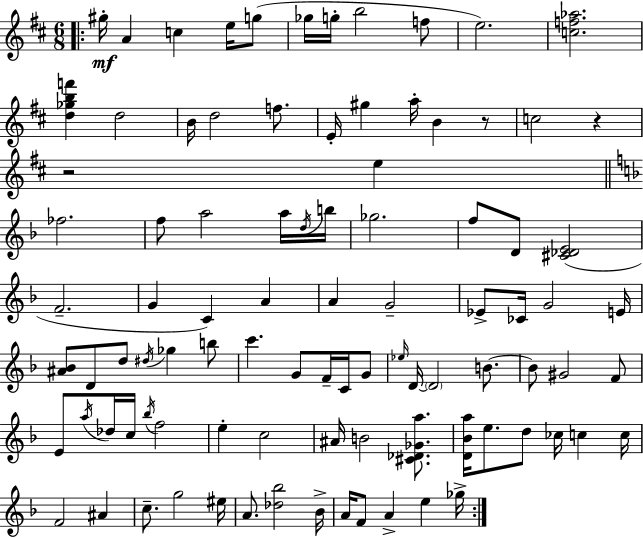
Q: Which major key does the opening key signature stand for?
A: D major